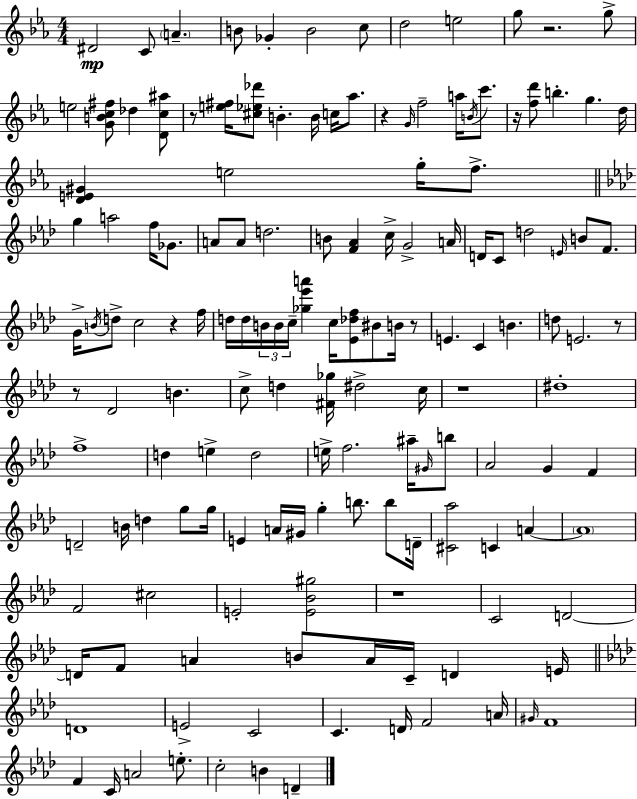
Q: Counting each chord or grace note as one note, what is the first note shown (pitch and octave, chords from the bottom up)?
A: D#4